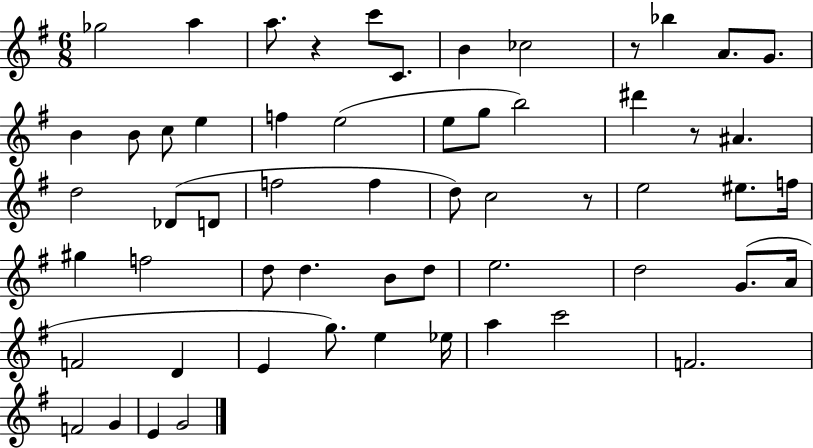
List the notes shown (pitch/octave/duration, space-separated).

Gb5/h A5/q A5/e. R/q C6/e C4/e. B4/q Cb5/h R/e Bb5/q A4/e. G4/e. B4/q B4/e C5/e E5/q F5/q E5/h E5/e G5/e B5/h D#6/q R/e A#4/q. D5/h Db4/e D4/e F5/h F5/q D5/e C5/h R/e E5/h E#5/e. F5/s G#5/q F5/h D5/e D5/q. B4/e D5/e E5/h. D5/h G4/e. A4/s F4/h D4/q E4/q G5/e. E5/q Eb5/s A5/q C6/h F4/h. F4/h G4/q E4/q G4/h